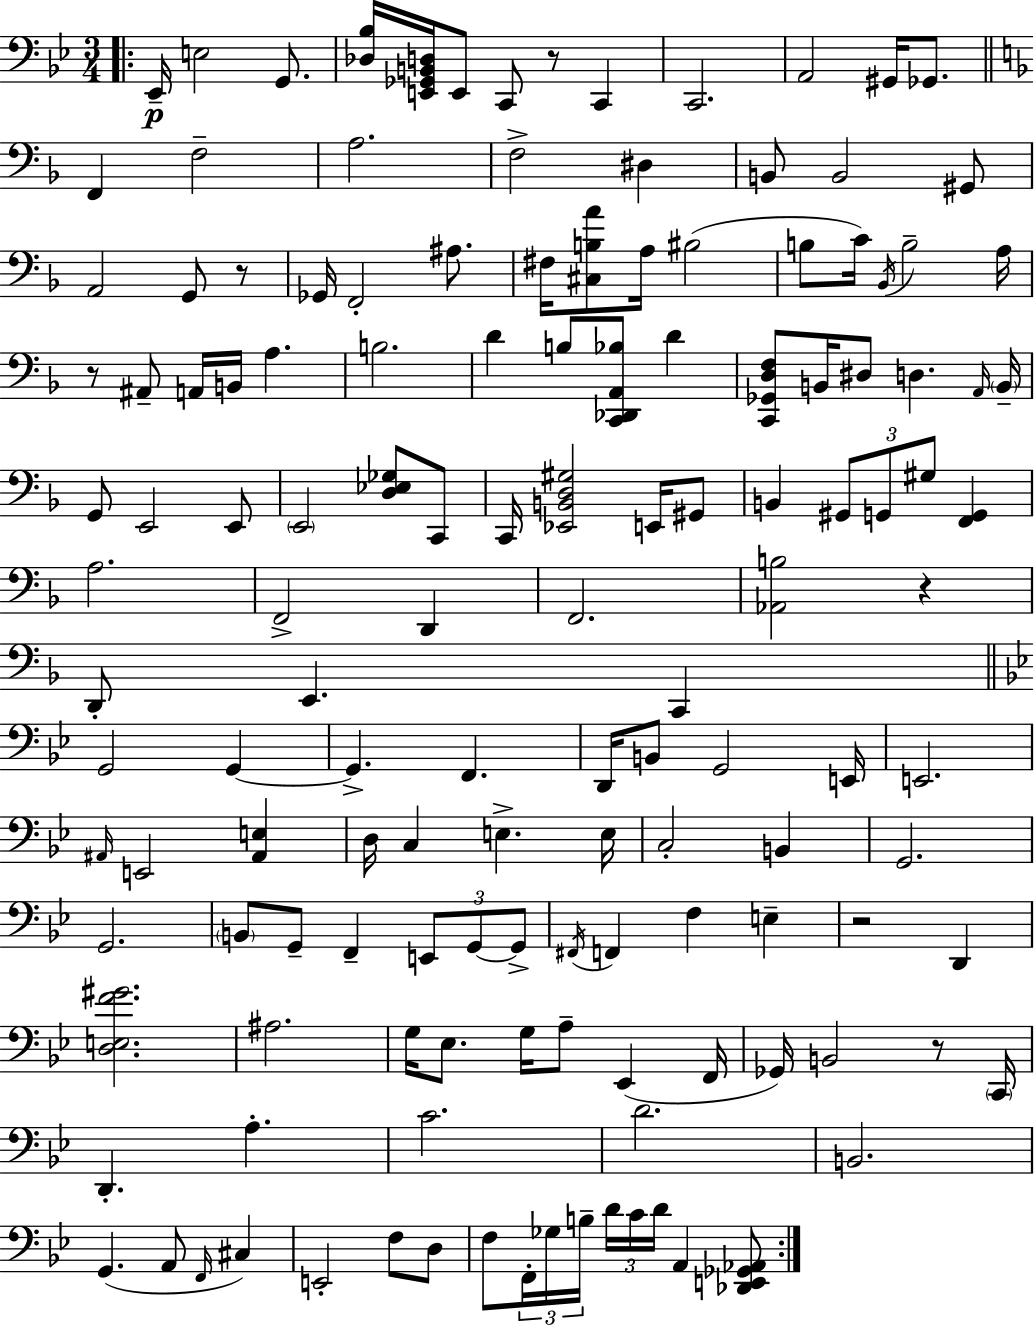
Eb2/s E3/h G2/e. [Db3,Bb3]/s [E2,Gb2,B2,D3]/s E2/e C2/e R/e C2/q C2/h. A2/h G#2/s Gb2/e. F2/q F3/h A3/h. F3/h D#3/q B2/e B2/h G#2/e A2/h G2/e R/e Gb2/s F2/h A#3/e. F#3/s [C#3,B3,A4]/e A3/s B#3/h B3/e C4/s {Bb2/s} B3/h A3/s R/e A#2/e A2/s B2/s A3/q. B3/h. D4/q B3/e [C2,Db2,A2,Bb3]/e D4/q [C2,Gb2,D3,F3]/e B2/s D#3/e D3/q. {A2/s} B2/s G2/e E2/h E2/e E2/h [D3,Eb3,Gb3]/e C2/e C2/s [Eb2,B2,D3,G#3]/h E2/s G#2/e B2/q 3(G#2/e G2/e G#3/e) [F2,G2]/q A3/h. F2/h D2/q F2/h. [Ab2,B3]/h R/q D2/e E2/q. C2/q G2/h G2/q G2/q. F2/q. D2/s B2/e G2/h E2/s E2/h. {A#2/s} E2/h [A#2,E3]/q D3/s C3/q E3/q. E3/s C3/h B2/q G2/h. G2/h. B2/e G2/e F2/q 3(E2/e G2/e G2/e) {F#2/s} F2/q F3/q E3/q R/h D2/q [D3,E3,F4,G#4]/h. A#3/h. G3/s Eb3/e. G3/s A3/e Eb2/q F2/s Gb2/s B2/h R/e C2/s D2/q. A3/q. C4/h. D4/h. B2/h. G2/q. A2/e {F2/s} C#3/q E2/h F3/e D3/e F3/e 3(F2/s Gb3/s B3/s) 3(D4/s C4/s D4/s) A2/q [Db2,E2,Gb2,Ab2]/e